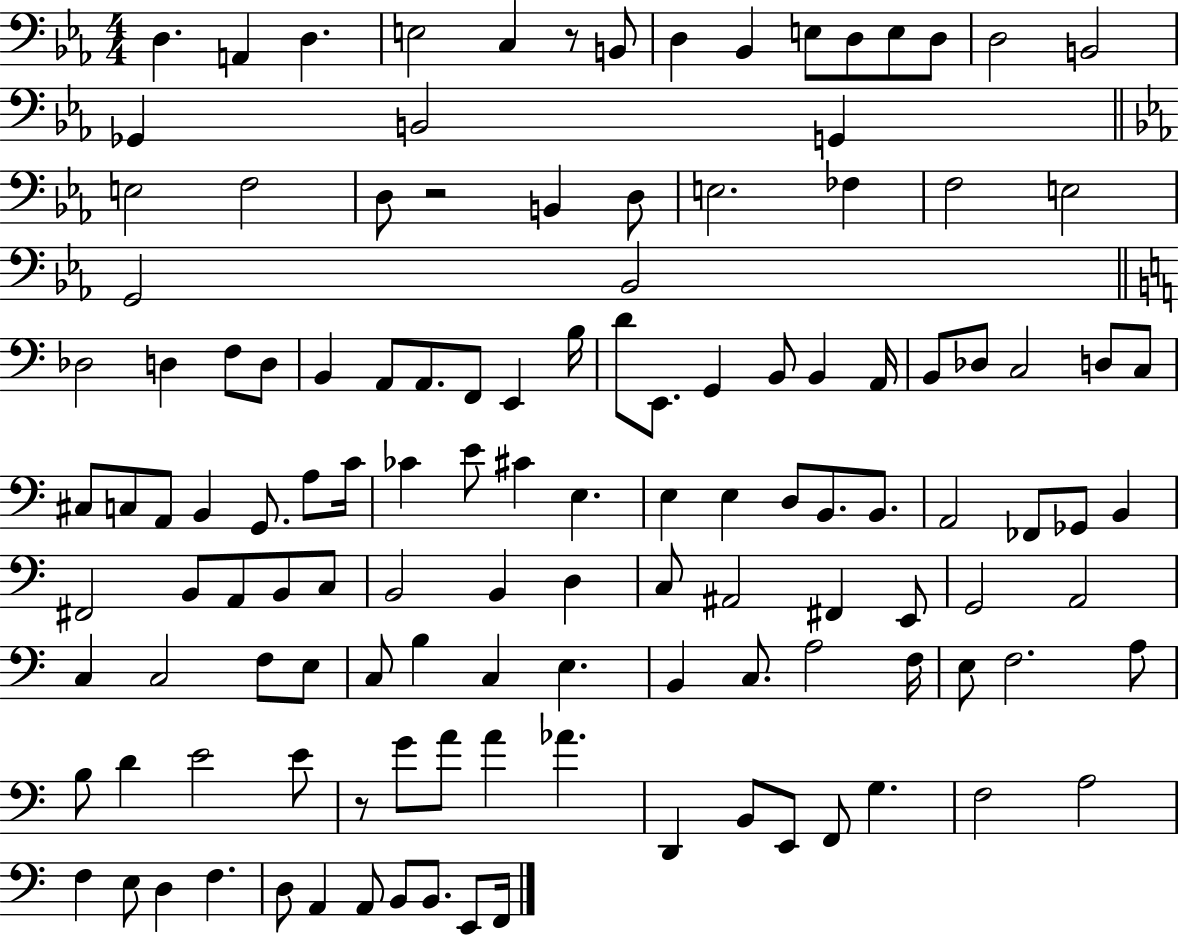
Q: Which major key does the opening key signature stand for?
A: Eb major